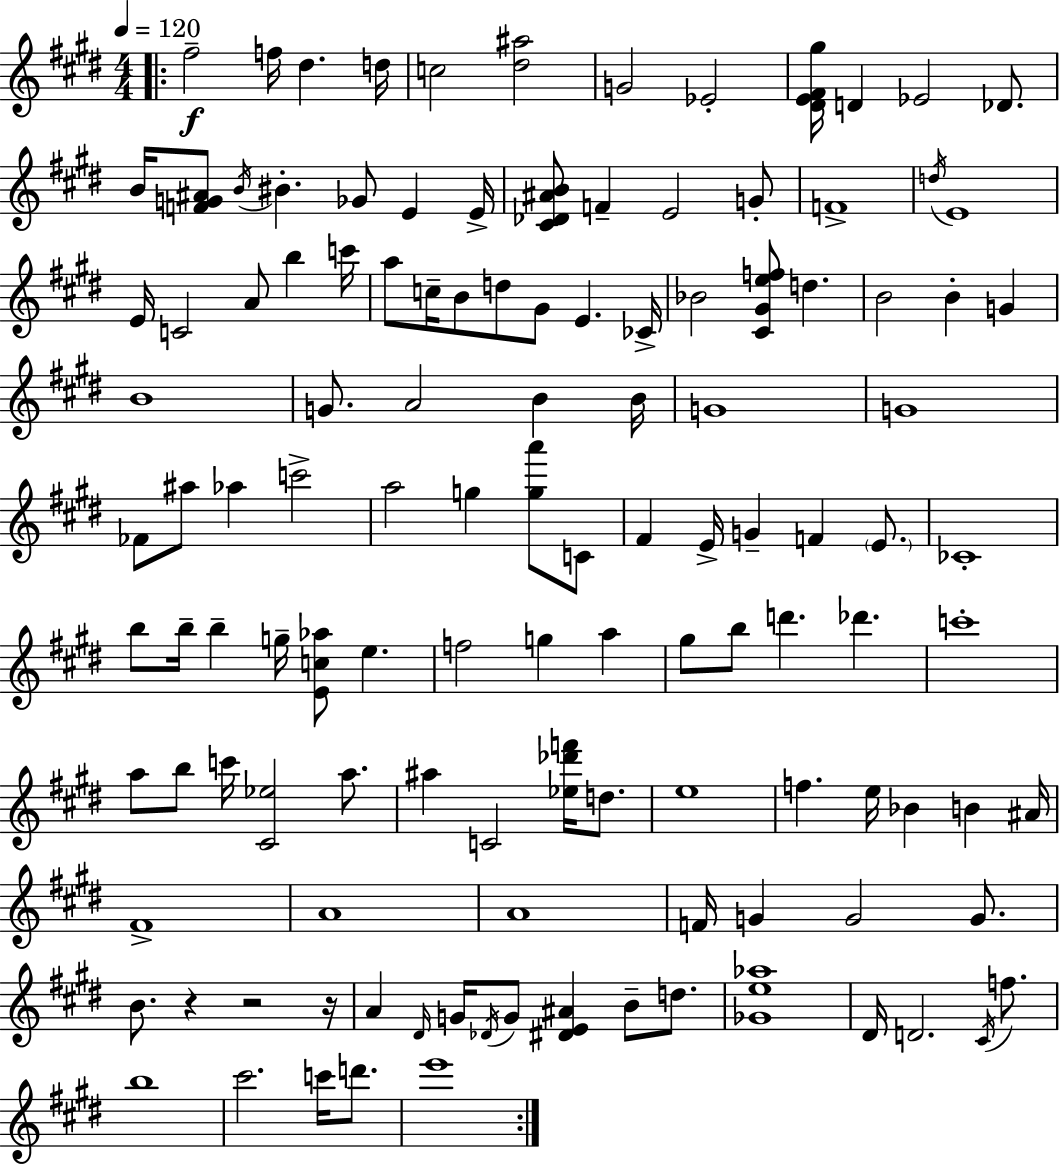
{
  \clef treble
  \numericTimeSignature
  \time 4/4
  \key e \major
  \tempo 4 = 120
  \repeat volta 2 { \bar ".|:" fis''2--\f f''16 dis''4. d''16 | c''2 <dis'' ais''>2 | g'2 ees'2-. | <dis' e' fis' gis''>16 d'4 ees'2 des'8. | \break b'16 <f' g' ais'>8 \acciaccatura { b'16 } bis'4.-. ges'8 e'4 e'16-> | <cis' des' ais' b'>8 f'4-- e'2 g'8-. | f'1-> | \acciaccatura { d''16 } e'1 | \break e'16 c'2 a'8 b''4 c'''16 | a''8 c''16-- b'8 d''8 gis'8 e'4. ces'16-> | bes'2 <cis' gis' e'' f''>8 d''4. | b'2 b'4-. g'4 | \break b'1 | g'8. a'2 b'4 b'16 | g'1 | g'1 | \break fes'8 ais''8 aes''4 c'''2-> | a''2 g''4 <g'' a'''>8 c'8 | fis'4 e'16-> g'4-- f'4 \parenthesize e'8. | ces'1-. | \break b''8 b''16-- b''4-- g''16-- <e' c'' aes''>8 e''4. | f''2 g''4 a''4 | gis''8 b''8 d'''4. des'''4. | c'''1-. | \break a''8 b''8 c'''16 <cis' ees''>2 a''8. | ais''4 c'2 <ees'' des''' f'''>16 d''8. | e''1 | f''4. e''16 bes'4 b'4 ais'16 | \break fis'1-> | a'1 | a'1 | f'16 g'4 g'2 g'8. | \break b'8. r4 r2 r16 | a'4 \grace { dis'16 } g'16 \acciaccatura { des'16 } g'8 <dis' e' ais'>4 b'8-- d''8. | <ges' e'' aes''>1 | dis'16 d'2. \acciaccatura { cis'16 } f''8. | \break b''1 | cis'''2. c'''16 d'''8. | e'''1 | }
}